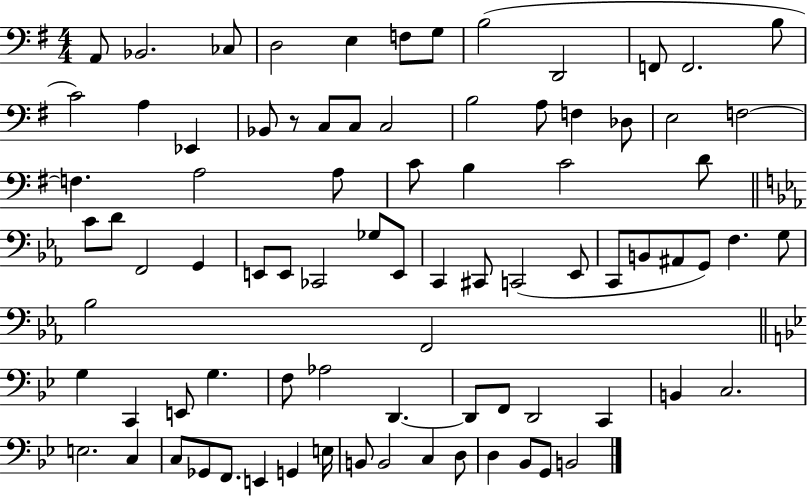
X:1
T:
M:4/4
L:1/8
K:G clef=bass
A,, _B,,6 _C, | D,4 E,2 =F, G, | (B,4 D,,4 | =F,, =F,,6 B, |
C4) A,2 _E,,2 | _B,, z C, C, C,4 | B,4 A, =F,2 _D, | E,4 =F,4- |
=F,3 A,4 A, | C B,2 C4 D ||
K:Eb clef=bass
C D F,,4 G,,2 | =E,, =E,, _C,,4 _G, =E,, | C,,2 ^C,, (=C,,4 E,, | C,, =B,, ^A,, G,,) F,3 G, |
B,4 F,,4 ||
K:Gm clef=bass
G,2 C,,2 =E,, G,3 | F, _A,4 D,,3- | D,, F,, D,,4 C,,2 | =B,,2 C,6 |
=E,6 C,2 | C, _G,, F,,3/2 =E,,2 =G,,2 =E,/2 | =B,, =B,,4 C,2 D, | D,2 B,, G,, =B,,4 |]